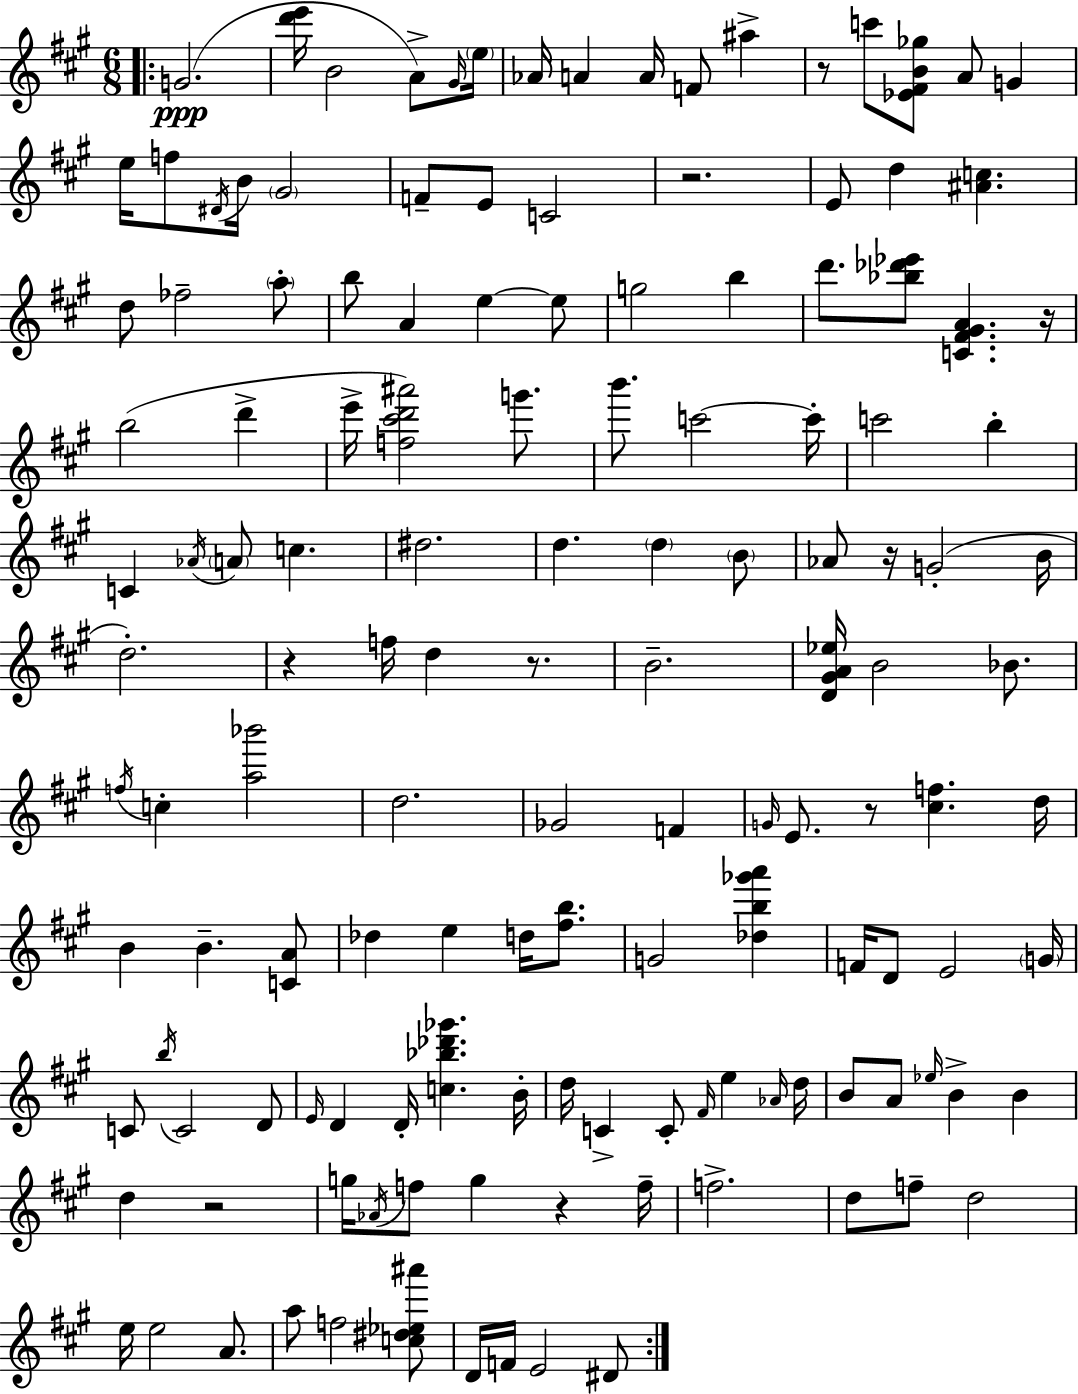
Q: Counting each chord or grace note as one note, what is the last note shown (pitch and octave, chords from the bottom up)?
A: D#4